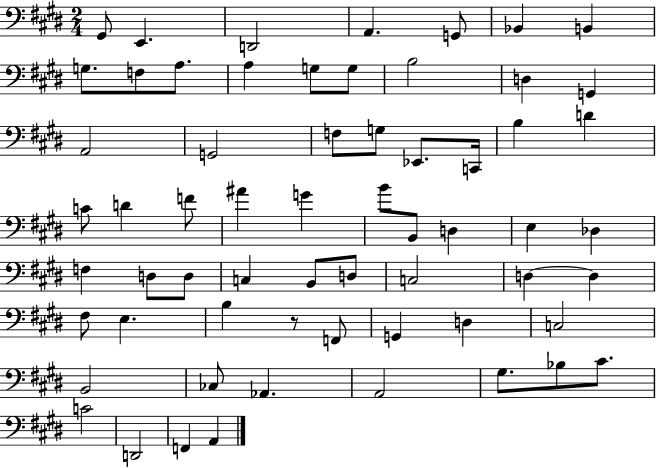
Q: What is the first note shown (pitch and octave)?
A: G#2